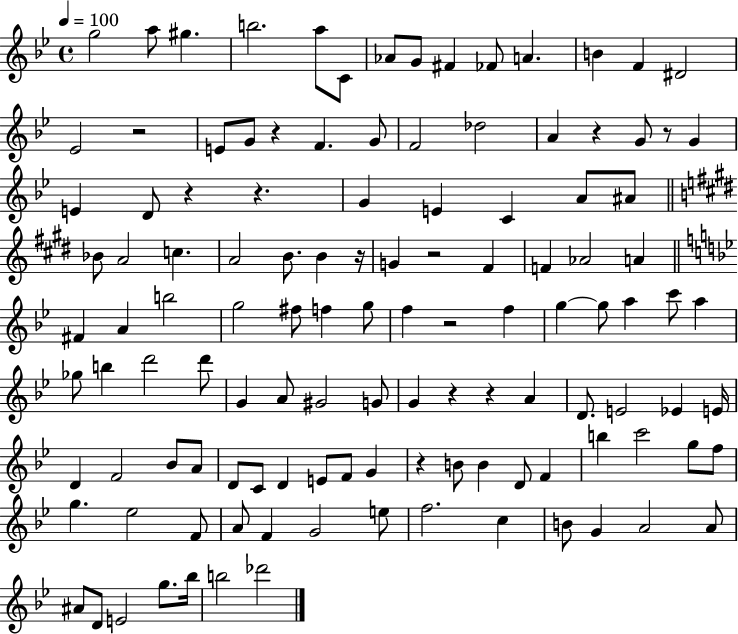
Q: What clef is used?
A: treble